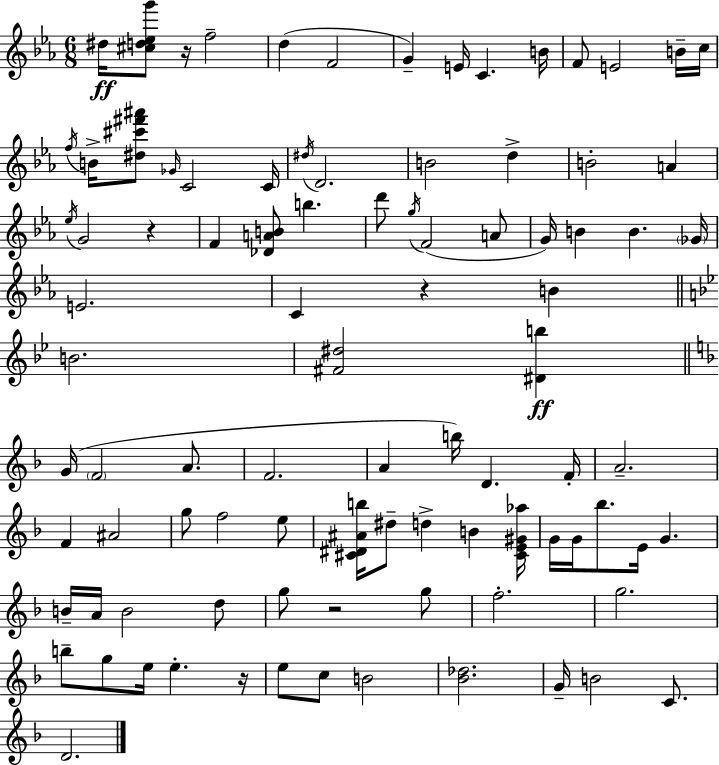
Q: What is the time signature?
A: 6/8